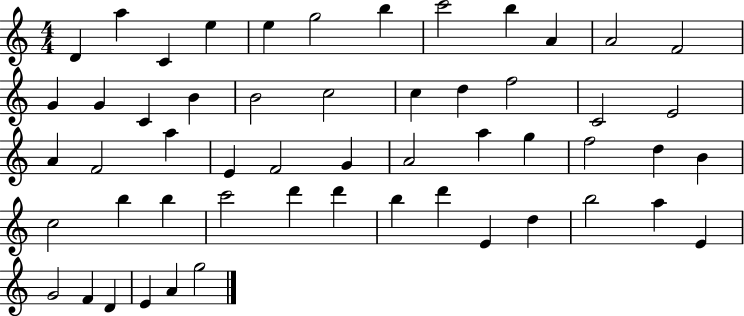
D4/q A5/q C4/q E5/q E5/q G5/h B5/q C6/h B5/q A4/q A4/h F4/h G4/q G4/q C4/q B4/q B4/h C5/h C5/q D5/q F5/h C4/h E4/h A4/q F4/h A5/q E4/q F4/h G4/q A4/h A5/q G5/q F5/h D5/q B4/q C5/h B5/q B5/q C6/h D6/q D6/q B5/q D6/q E4/q D5/q B5/h A5/q E4/q G4/h F4/q D4/q E4/q A4/q G5/h